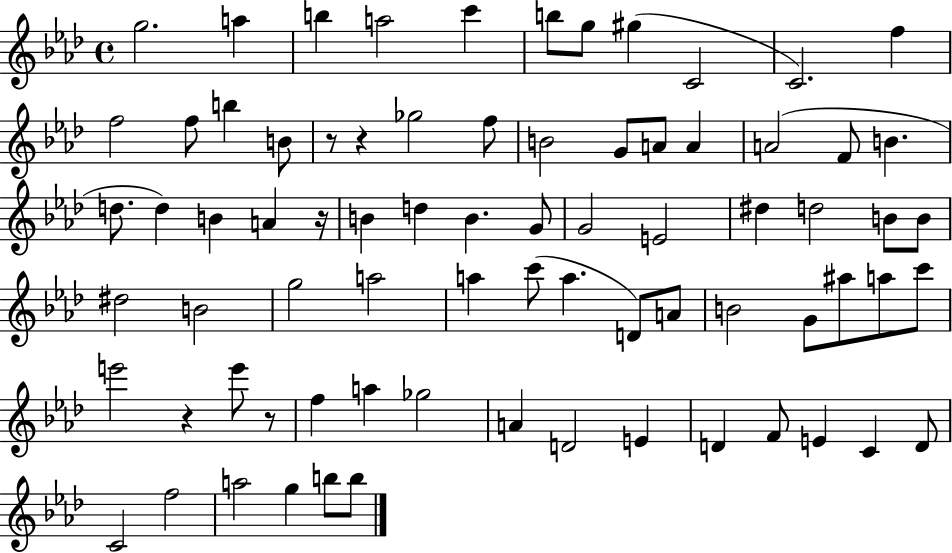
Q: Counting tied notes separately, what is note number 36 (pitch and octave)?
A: D5